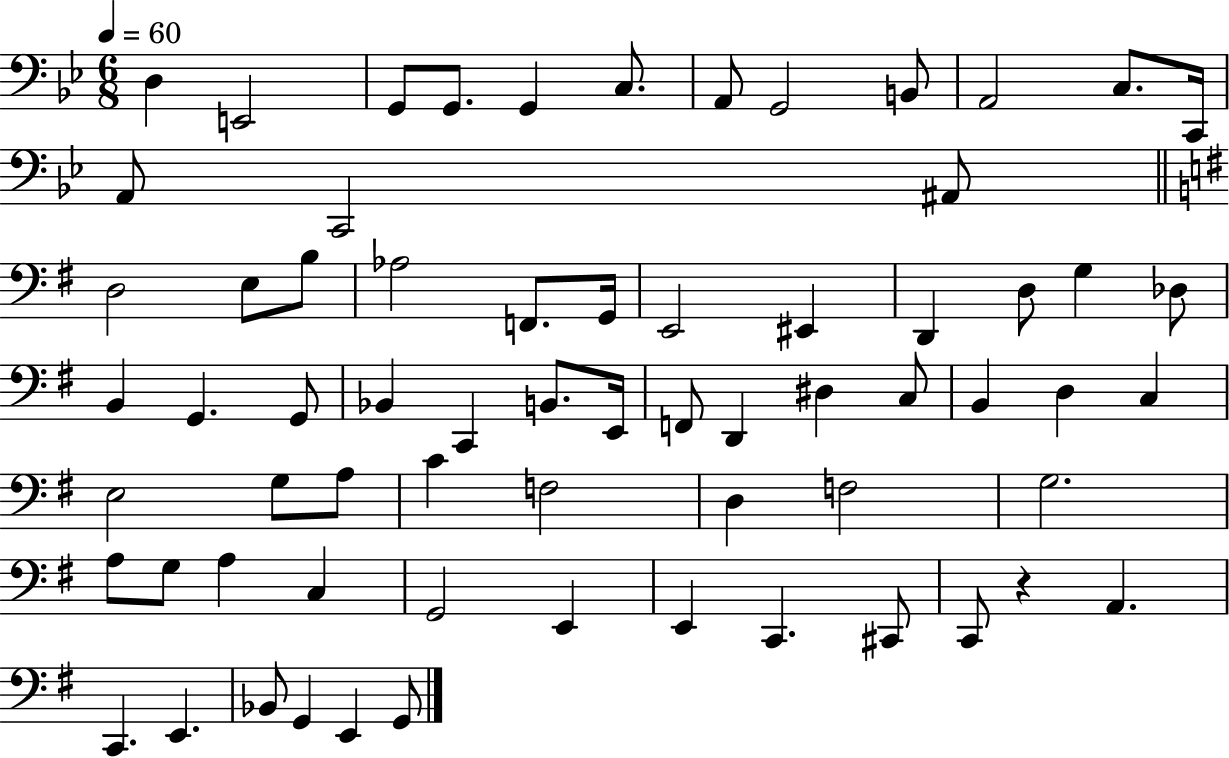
X:1
T:
M:6/8
L:1/8
Q:1/4=60
K:Bb clef=bass
D,2 =E,,4 | G,, G,,3/2 G,,2 C,3/2 | A,, G,,4 =B,, | A,,4 C,3/2 C,,/2 |
A,, C,,4 ^A,, ||
K:G clef=bass
D,4 E, B, | _A,4 =F,,3/2 G,,/2 | E,,4 ^E,,2 | D,,2 D, G,2 _D, |
B,,2 G,,3 G,, | _B,,2 C,,2 =B,,3/2 E,,/2 | =F,, D,,2 ^D,2 C, | B,,2 D,2 C,2 |
E,4 G, A, | C2 =F,4 | D,2 =F,4 | G,6 |
A, G, A,2 C,2 | G,,4 E,,2 | E,,2 C,,3 ^C,, | C,, z2 A,,3 |
C,,3 E,,3 | _B,, G,,2 E,,2 G,, |]